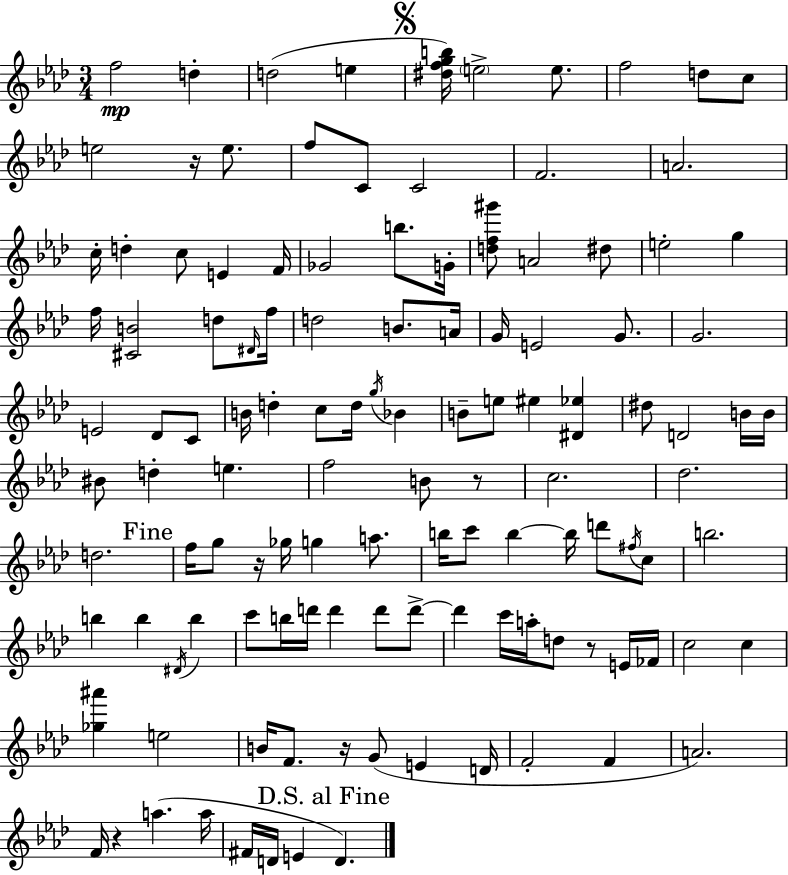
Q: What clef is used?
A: treble